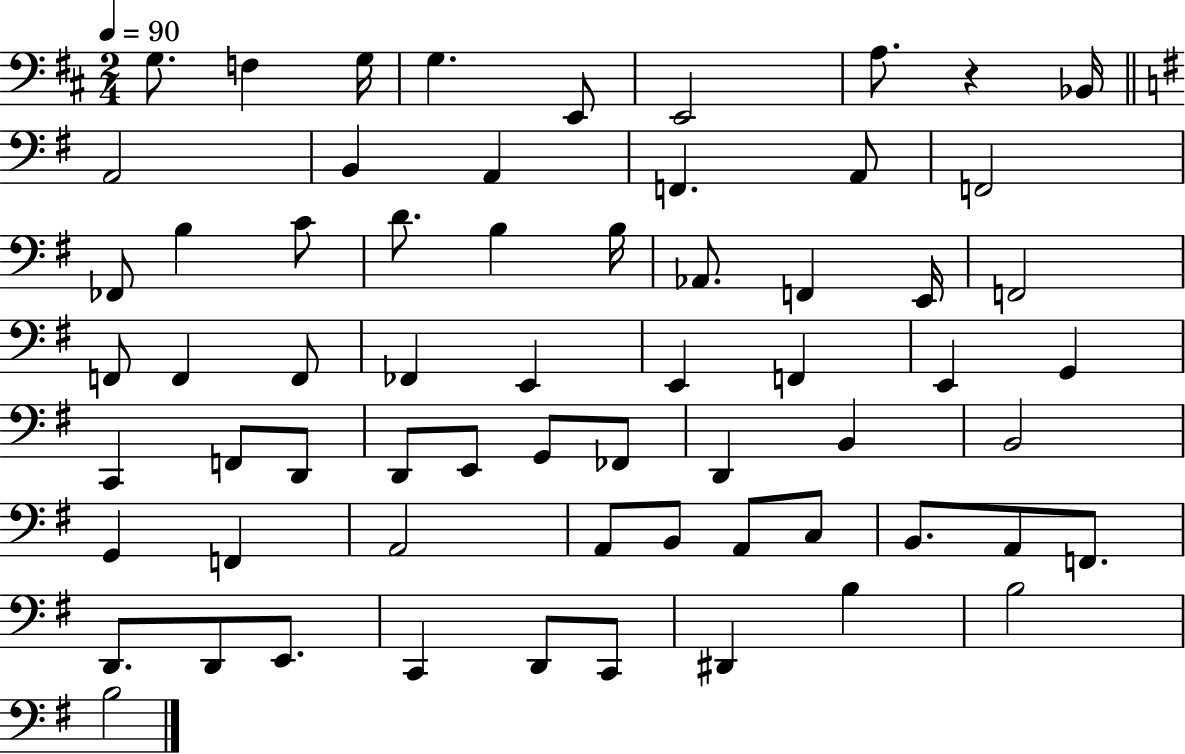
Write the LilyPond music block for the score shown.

{
  \clef bass
  \numericTimeSignature
  \time 2/4
  \key d \major
  \tempo 4 = 90
  g8. f4 g16 | g4. e,8 | e,2 | a8. r4 bes,16 | \break \bar "||" \break \key g \major a,2 | b,4 a,4 | f,4. a,8 | f,2 | \break fes,8 b4 c'8 | d'8. b4 b16 | aes,8. f,4 e,16 | f,2 | \break f,8 f,4 f,8 | fes,4 e,4 | e,4 f,4 | e,4 g,4 | \break c,4 f,8 d,8 | d,8 e,8 g,8 fes,8 | d,4 b,4 | b,2 | \break g,4 f,4 | a,2 | a,8 b,8 a,8 c8 | b,8. a,8 f,8. | \break d,8. d,8 e,8. | c,4 d,8 c,8 | dis,4 b4 | b2 | \break b2 | \bar "|."
}